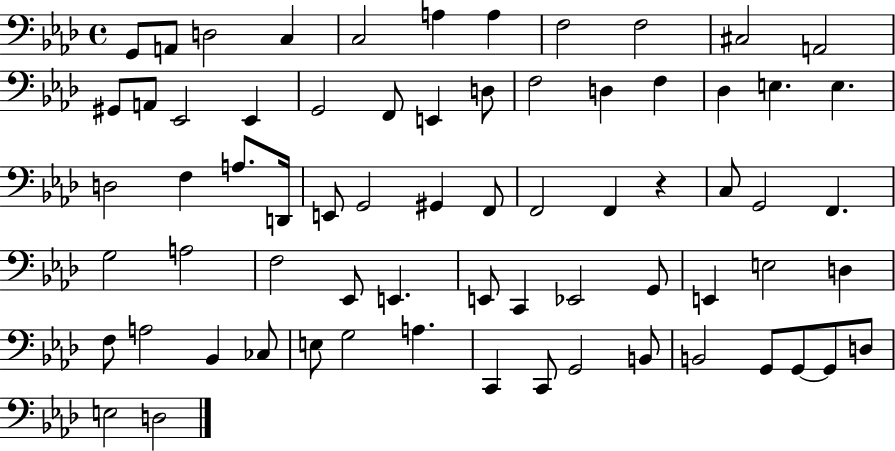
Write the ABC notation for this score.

X:1
T:
M:C
L:1/8
K:Ab clef=bass
G,, =A,, =D,4 C,2 | C,4 =A,2 =A,2 | F,4 F,4 | ^C,4 =A,,4 |
^G,, =A,, E,,4 E,,2 | G,,4 F,, =E,,2 =D, | F,4 =D,2 F,2 | D,2 =E,3 =E,3 |
=D,4 F,2 =A,3/2 =D,,/2 | =E,, G,,4 ^G,,2 F,, | F,,4 F,,2 z2 | C, G,,4 F,,3 |
G,4 =A,4 | F,4 E,, =E,,3 | =E,, C,,2 _E,,4 G,, | =E,,2 =E,4 =D,2 |
F, =A,4 B,,2 _C, | =E, G,4 =A,3 | C,,2 C,, G,,4 =B,, | =B,,4 G,, G,,- G,, =D, |
=E,4 =D,4 |]